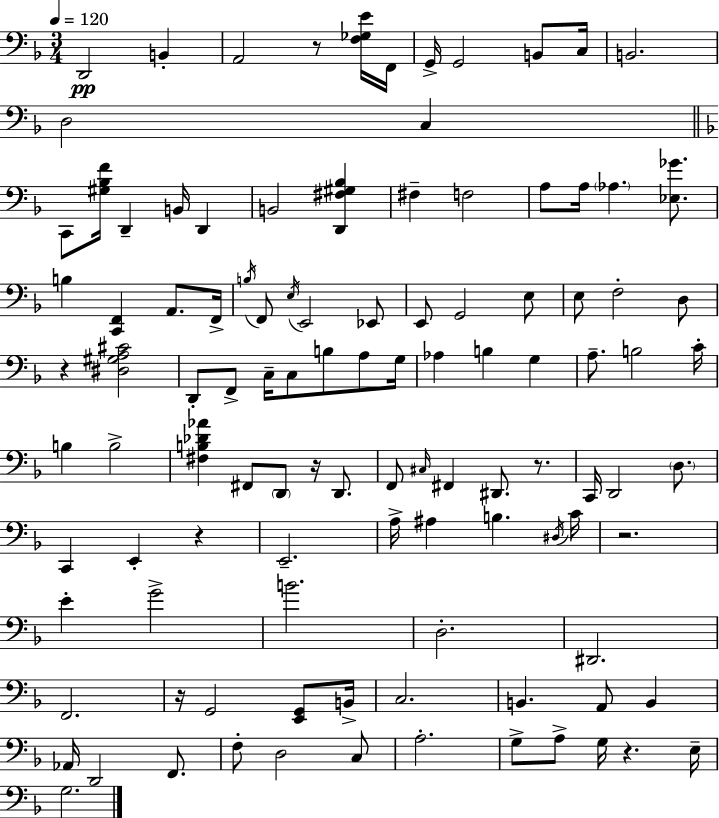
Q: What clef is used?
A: bass